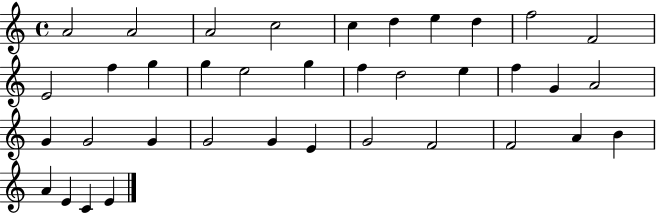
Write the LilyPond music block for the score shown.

{
  \clef treble
  \time 4/4
  \defaultTimeSignature
  \key c \major
  a'2 a'2 | a'2 c''2 | c''4 d''4 e''4 d''4 | f''2 f'2 | \break e'2 f''4 g''4 | g''4 e''2 g''4 | f''4 d''2 e''4 | f''4 g'4 a'2 | \break g'4 g'2 g'4 | g'2 g'4 e'4 | g'2 f'2 | f'2 a'4 b'4 | \break a'4 e'4 c'4 e'4 | \bar "|."
}